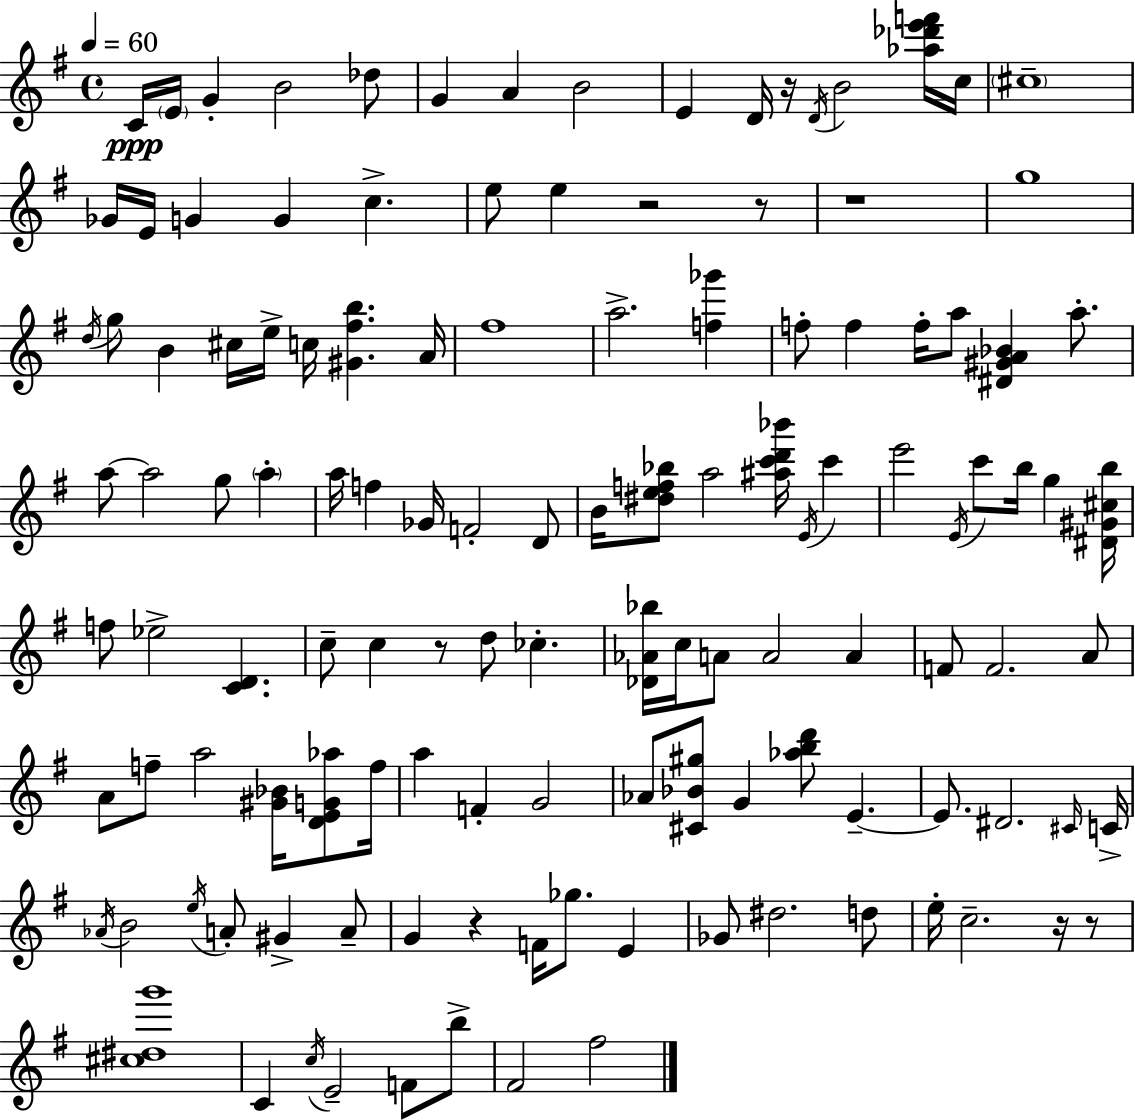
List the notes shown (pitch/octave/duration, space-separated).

C4/s E4/s G4/q B4/h Db5/e G4/q A4/q B4/h E4/q D4/s R/s {D4/s} B4/h [Ab5,Db6,E6,F6]/s C5/s C#5/w Gb4/s E4/s G4/q G4/q C5/q. E5/e E5/q R/h R/e R/w G5/w {D5/s} G5/e B4/q C#5/s E5/s C5/s [G#4,F#5,B5]/q. A4/s F#5/w A5/h. [F5,Gb6]/q F5/e F5/q F5/s A5/e [D#4,G#4,A4,Bb4]/q A5/e. A5/e A5/h G5/e A5/q A5/s F5/q Gb4/s F4/h D4/e B4/s [D#5,E5,F5,Bb5]/e A5/h [A#5,C6,D6,Bb6]/s {E4/s} C6/q E6/h {E4/s} C6/e B5/s G5/q [D#4,G#4,C#5,B5]/s F5/e Eb5/h [C4,D4]/q. C5/e C5/q R/e D5/e Cb5/q. [Db4,Ab4,Bb5]/s C5/s A4/e A4/h A4/q F4/e F4/h. A4/e A4/e F5/e A5/h [G#4,Bb4]/s [D4,E4,G4,Ab5]/e F5/s A5/q F4/q G4/h Ab4/e [C#4,Bb4,G#5]/e G4/q [Ab5,B5,D6]/e E4/q. E4/e. D#4/h. {C#4/s} C4/s {Ab4/s} B4/h {E5/s} A4/e G#4/q A4/e G4/q R/q F4/s Gb5/e. E4/q Gb4/e D#5/h. D5/e E5/s C5/h. R/s R/e [C#5,D#5,G6]/w C4/q {C5/s} E4/h F4/e B5/e F#4/h F#5/h